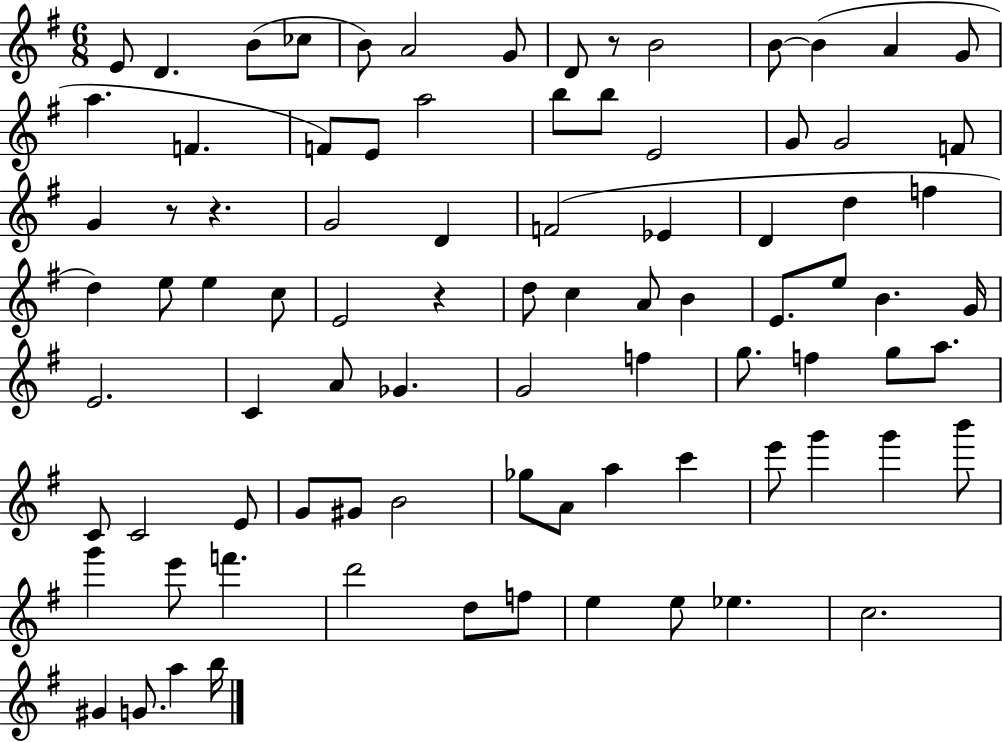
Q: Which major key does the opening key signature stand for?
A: G major